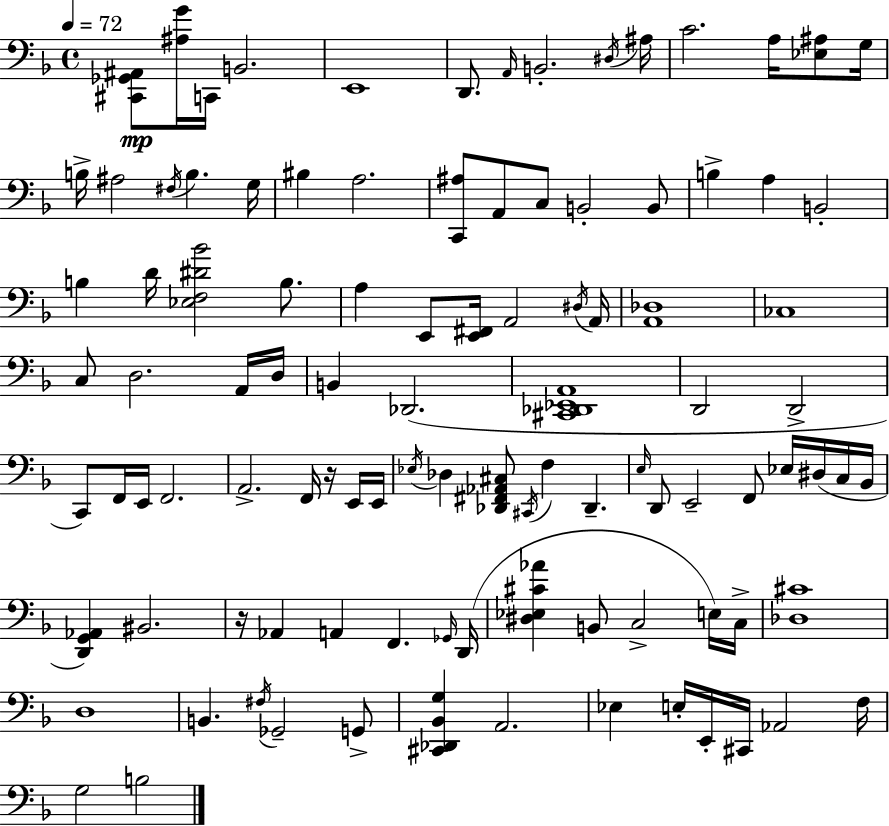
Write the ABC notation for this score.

X:1
T:
M:C
L:1/8
Q:1/4=72
K:Dm clef=bass
!mp![^C,,_G,,^A,,] [^A,=G]/2 =C,,/2 =B,,6 | E,,8 | D,,3/2 {A,,/2} .=B,,6 {/^D,/2} ^A,/2 | C6 A,/2 [_E,^A,] G,/2 |
!accent!=B,/2 ^A,4 {/^F,/2} =B,3 G,/2 | ^B,2 A,6 | [C,,^A,] =A,, C, .=B,,4 =B,, | !accent!=B,2 A,2 .=B,,4 |
=B,2 D/2 [_E,F,^D_B]4 =B,3/2 | A,2 E,, [E,,^F,,]/2 A,,4 {/^D,/2} A,,/2 | [A,,_D,]8 | _C,8 |
C, D,6 A,,/2 D,/2 | =B,,2 (_D,,6 | [^C,,_D,,_E,,A,,]8 | D,,4 !accent!D,,4 |
C,,) F,,/2 E,,/2 F,,6 | !accent!A,,6 F,,/2 z/2 E,,/2 E,,/2 | {/_E,/2} _D,2 [_D,,^F,,_A,,^C,] {/^C,,/2} =F,2 !tenuto!_D,,3 | {E,/2} D,, !tenuto!E,,4 F,, _E,/2 (^D,/2 C,/2 B,,/2 |
[D,,G,,_A,,]2) ^B,,6 | z/2 _A,,2 =A,,2 F,,3 {_G,,/2} (D,,/2 | [^D,_E,^C_A]2 =B,, !accent!=C,4 =E,/2) !accent!=C,/2 | [_D,^C]8 |
D,8 | =B,,3 {/^F,/2} !tenuto!_G,,4 !accent!=G,, | [^C,,_D,,B,,G,]2 A,,6 | _E,2 .=E,/2 .=E,,/2 ^C,,/2 _A,,4 F,/2 |
G,4 =B,4 |]